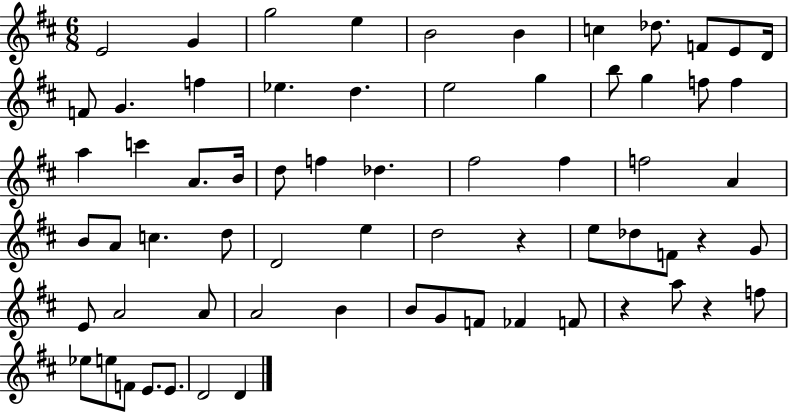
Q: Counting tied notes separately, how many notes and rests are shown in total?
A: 67